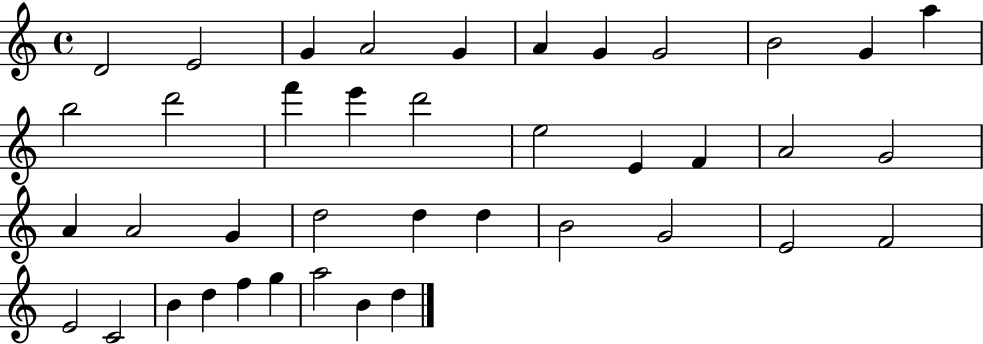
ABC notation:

X:1
T:
M:C
L:1/8
K:C
D4 E4 | G2 A4 G2 | A2 G2 G4 | B4 G2 a2 |
b4 d'4 | f'2 e'2 d'4 | e4 E2 F2 | A4 G4 |
A2 A4 G2 | d4 d2 d2 | B4 G4 | E4 F4 |
E4 C4 | B2 d2 f2 g2 | a4 B2 d2 |]